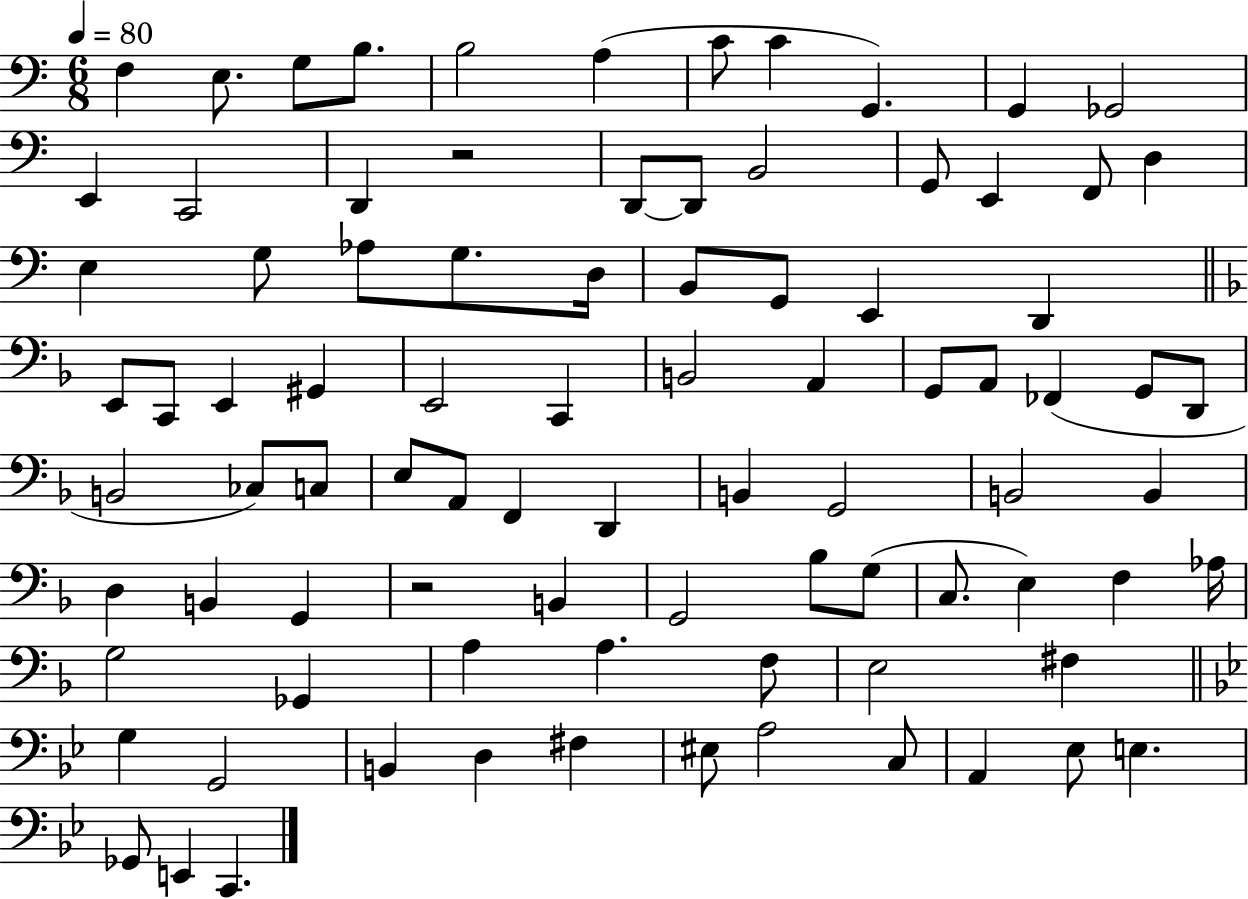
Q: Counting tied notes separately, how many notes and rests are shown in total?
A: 88